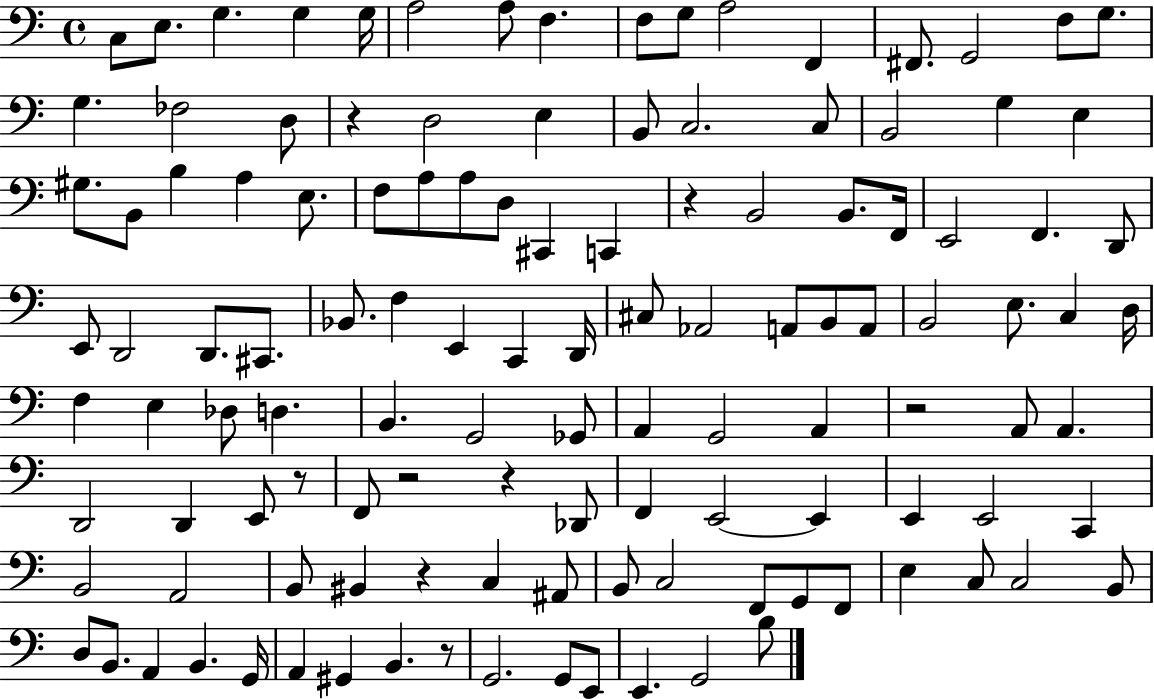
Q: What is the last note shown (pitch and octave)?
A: B3